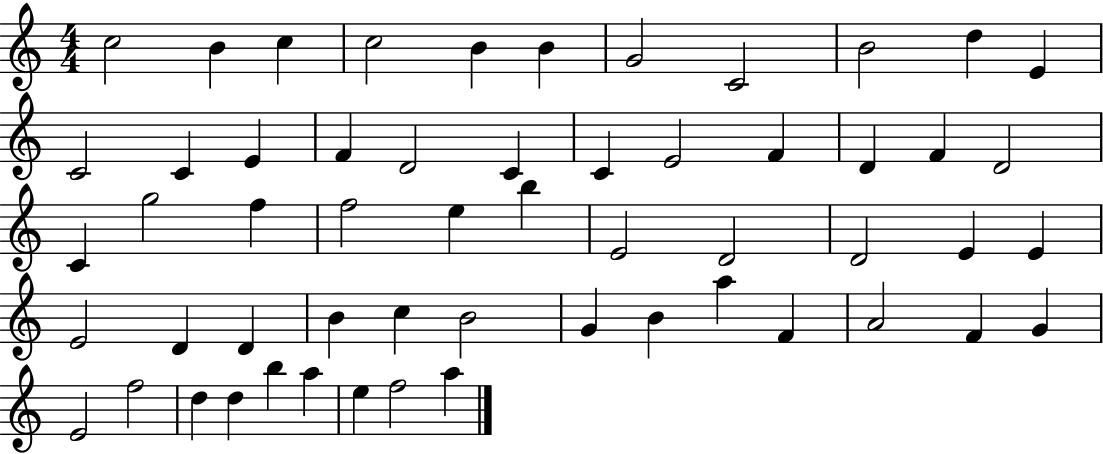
{
  \clef treble
  \numericTimeSignature
  \time 4/4
  \key c \major
  c''2 b'4 c''4 | c''2 b'4 b'4 | g'2 c'2 | b'2 d''4 e'4 | \break c'2 c'4 e'4 | f'4 d'2 c'4 | c'4 e'2 f'4 | d'4 f'4 d'2 | \break c'4 g''2 f''4 | f''2 e''4 b''4 | e'2 d'2 | d'2 e'4 e'4 | \break e'2 d'4 d'4 | b'4 c''4 b'2 | g'4 b'4 a''4 f'4 | a'2 f'4 g'4 | \break e'2 f''2 | d''4 d''4 b''4 a''4 | e''4 f''2 a''4 | \bar "|."
}